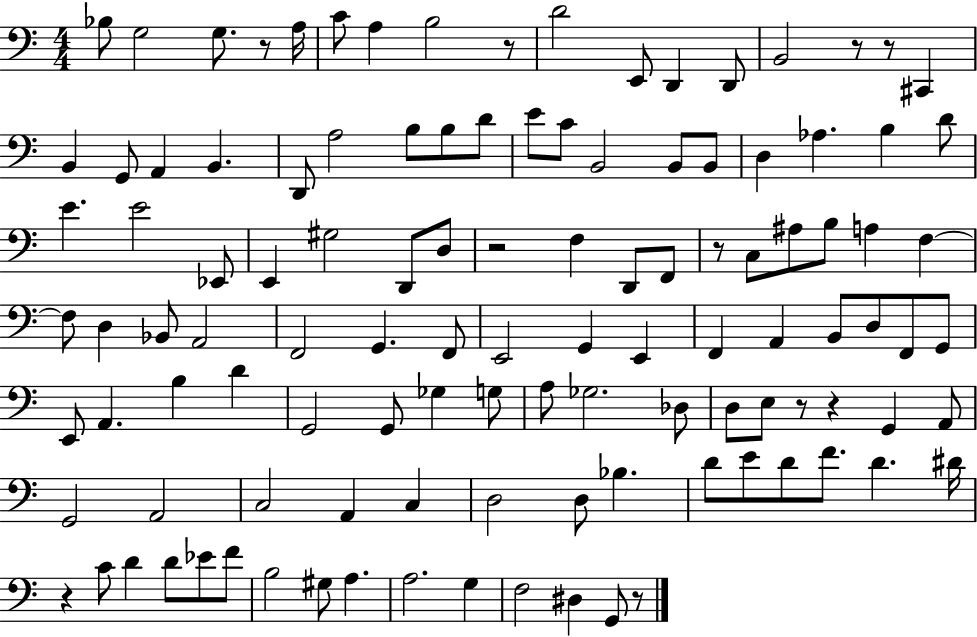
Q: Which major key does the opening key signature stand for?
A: C major